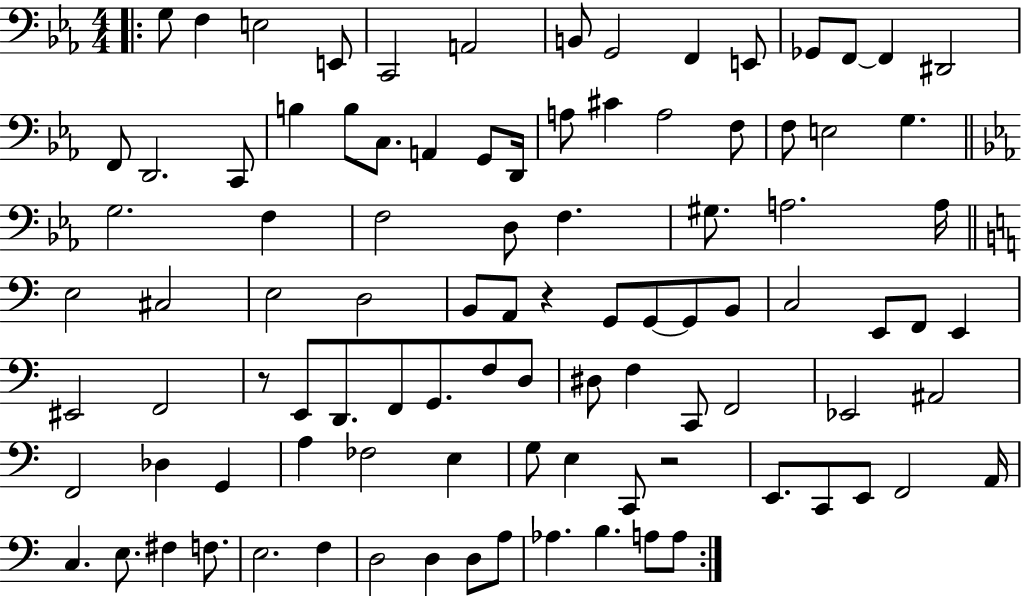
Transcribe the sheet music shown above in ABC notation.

X:1
T:
M:4/4
L:1/8
K:Eb clef=bass
|: G, F,2 =E,4 =E,, | C,,4 =A,,4 | =B,, G,,4 F,,2 =E,, | _G,, F,,- F,,2 ^D,,4 |
F,, D,,6 C,, | =B,2 =B, C,3/2 =A,,2 G,, D,,/2 | =A, ^C2 =A,4 F, | F, =E,4 G,3 ||
K:Eb clef=bass
G,6 F,2 | F,4 D, F,3 | ^G,3/2 =A,6 =A,/2 ||
K:Am clef=bass
E,4 ^C,4 | E,4 D,4 | B,, A,, z2 G,, G,,- G,, B,, | C,4 E,, F,, E,,2 |
^E,,4 F,,4 | z E,, D,,3/2 F,, G,,3/2 F, D, | ^D, F,2 C,, F,,4 | _E,,4 ^A,,4 |
F,,4 _D,2 G,,2 | A,2 _F,4 E,2 | G, E,2 C,, z4 | E,,3/2 C,, E,, F,,4 A,,/2 |
C,3 E,3/2 ^F,2 =F,3/2 | E,6 F,2 | D,4 D,2 D, A, | _A,3 B,3 =A, =A, :|